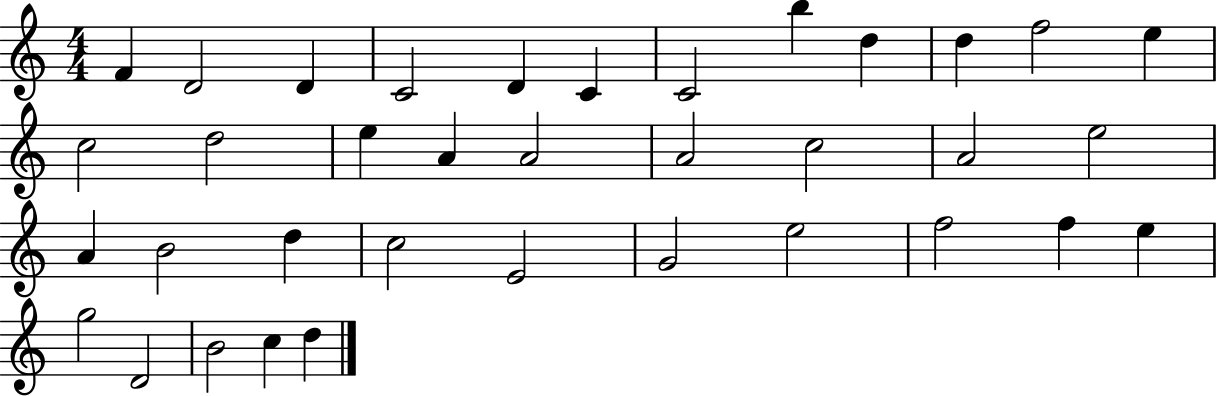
F4/q D4/h D4/q C4/h D4/q C4/q C4/h B5/q D5/q D5/q F5/h E5/q C5/h D5/h E5/q A4/q A4/h A4/h C5/h A4/h E5/h A4/q B4/h D5/q C5/h E4/h G4/h E5/h F5/h F5/q E5/q G5/h D4/h B4/h C5/q D5/q